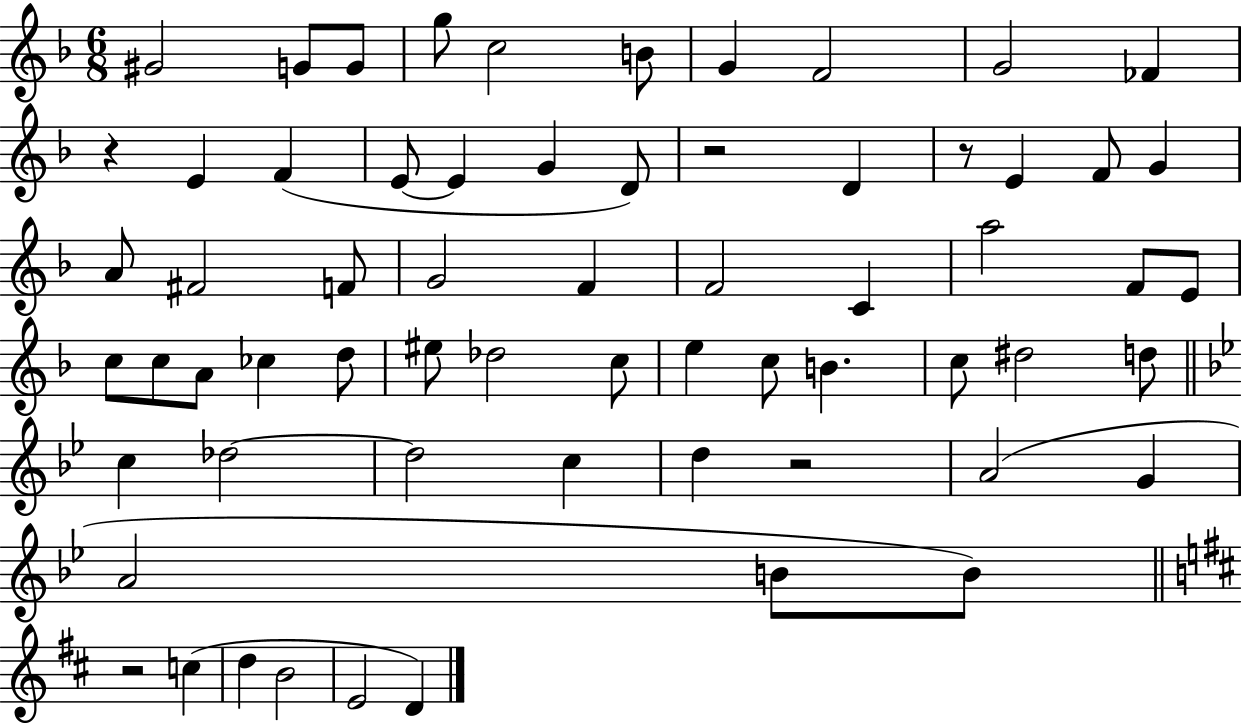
X:1
T:
M:6/8
L:1/8
K:F
^G4 =G =G | g c4 =B | G2 F4 | G4 _F2 |
z2 E2 (F2 | E- E2 G2 D) | z4 D2 | z E2 F G2 |
A ^F4 =F | G4 F2 | F4 C2 | a4 F E |
c c A _c2 d | ^e _d4 c | e2 c =B3 | c ^d4 =d ||
K:Bb
c2 _d4- | _d4 c2 | d2 z4 | (A4 G2 |
A4 =B =B) ||
K:Bm
z4 (=c2 | d2 B4 | E4 D2) |]